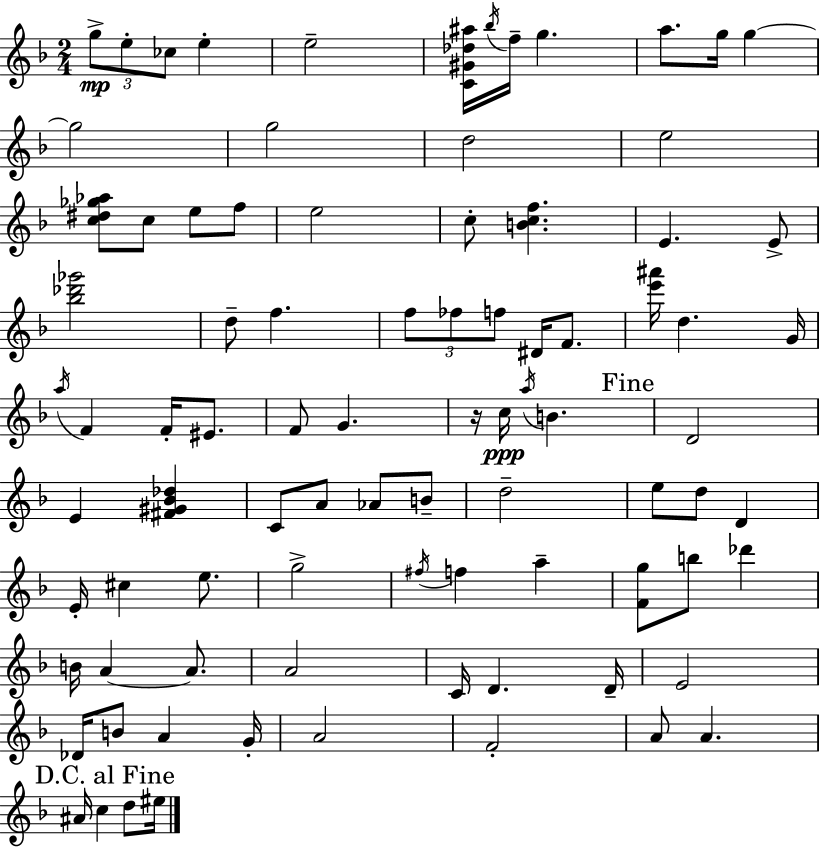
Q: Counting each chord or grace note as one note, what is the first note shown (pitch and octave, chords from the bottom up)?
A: G5